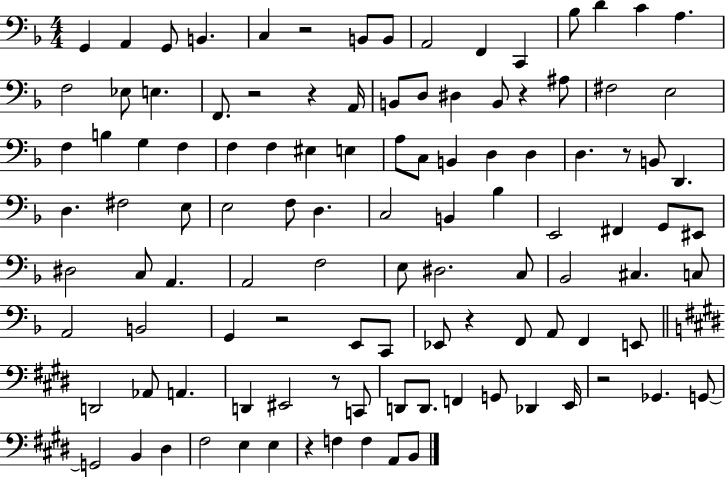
G2/q A2/q G2/e B2/q. C3/q R/h B2/e B2/e A2/h F2/q C2/q Bb3/e D4/q C4/q A3/q. F3/h Eb3/e E3/q. F2/e. R/h R/q A2/s B2/e D3/e D#3/q B2/e R/q A#3/e F#3/h E3/h F3/q B3/q G3/q F3/q F3/q F3/q E#3/q E3/q A3/e C3/e B2/q D3/q D3/q D3/q. R/e B2/e D2/q. D3/q. F#3/h E3/e E3/h F3/e D3/q. C3/h B2/q Bb3/q E2/h F#2/q G2/e E#2/e D#3/h C3/e A2/q. A2/h F3/h E3/e D#3/h. C3/e Bb2/h C#3/q. C3/e A2/h B2/h G2/q R/h E2/e C2/e Eb2/e R/q F2/e A2/e F2/q E2/e D2/h Ab2/e A2/q. D2/q E#2/h R/e C2/e D2/e D2/e. F2/q G2/e Db2/q E2/s R/h Gb2/q. G2/e G2/h B2/q D#3/q F#3/h E3/q E3/q R/q F3/q F3/q A2/e B2/e